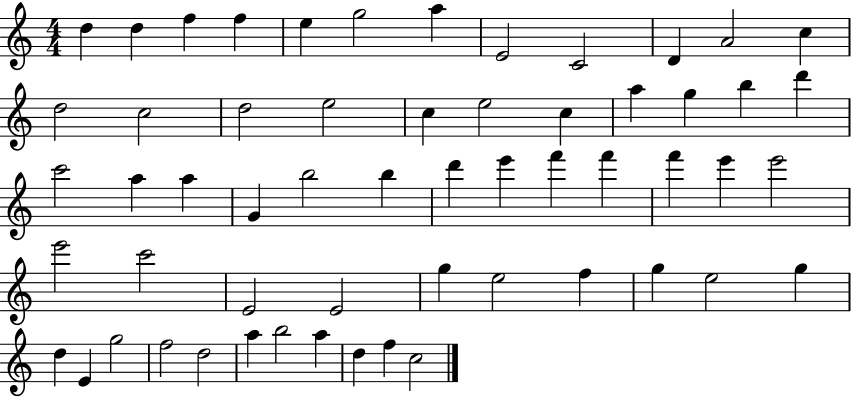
X:1
T:
M:4/4
L:1/8
K:C
d2 d2 f2 f2 | e2 g4 a2 | E4 C4 | D2 A4 c2 |
d4 c4 | d4 e4 | c2 e4 c2 | a2 g2 b2 d'2 |
c'4 a2 a2 | G2 b4 b2 | d'2 e'2 f'2 f'2 | f'2 e'2 e'4 |
e'4 c'4 | E4 E4 | g2 e4 f2 | g2 e4 g2 |
d2 E2 g4 | f4 d4 | a2 b4 a2 | d2 f2 c4 |]